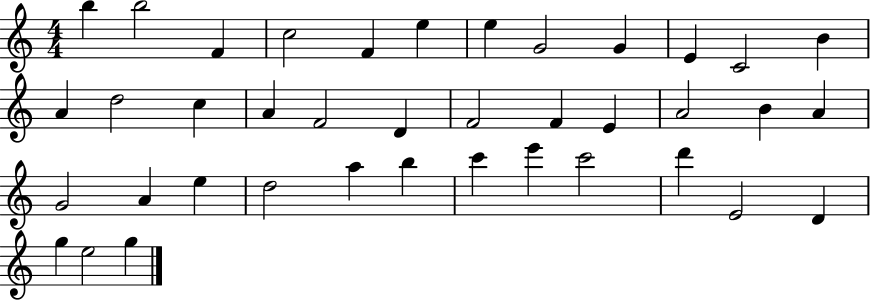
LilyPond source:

{
  \clef treble
  \numericTimeSignature
  \time 4/4
  \key c \major
  b''4 b''2 f'4 | c''2 f'4 e''4 | e''4 g'2 g'4 | e'4 c'2 b'4 | \break a'4 d''2 c''4 | a'4 f'2 d'4 | f'2 f'4 e'4 | a'2 b'4 a'4 | \break g'2 a'4 e''4 | d''2 a''4 b''4 | c'''4 e'''4 c'''2 | d'''4 e'2 d'4 | \break g''4 e''2 g''4 | \bar "|."
}